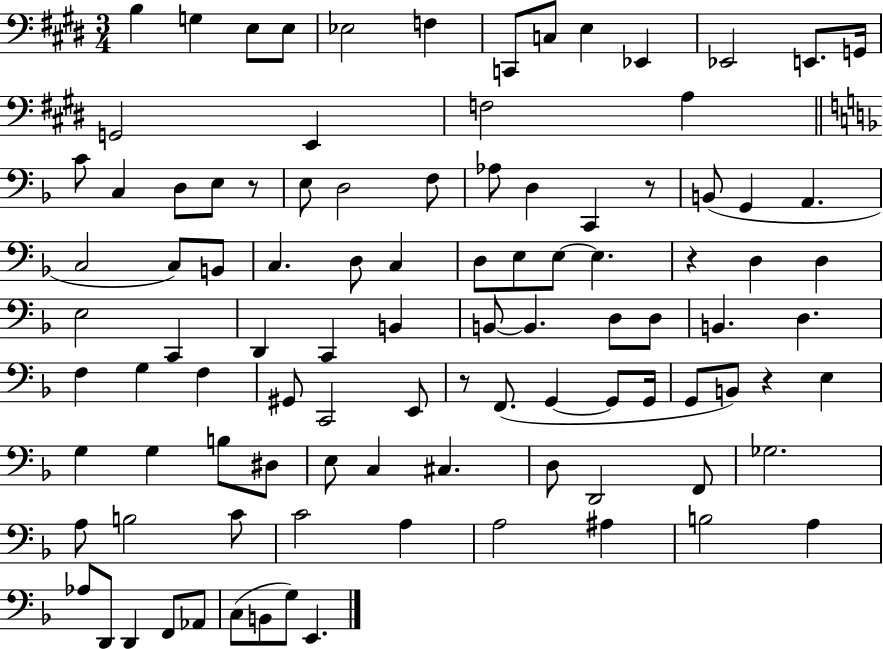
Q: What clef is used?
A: bass